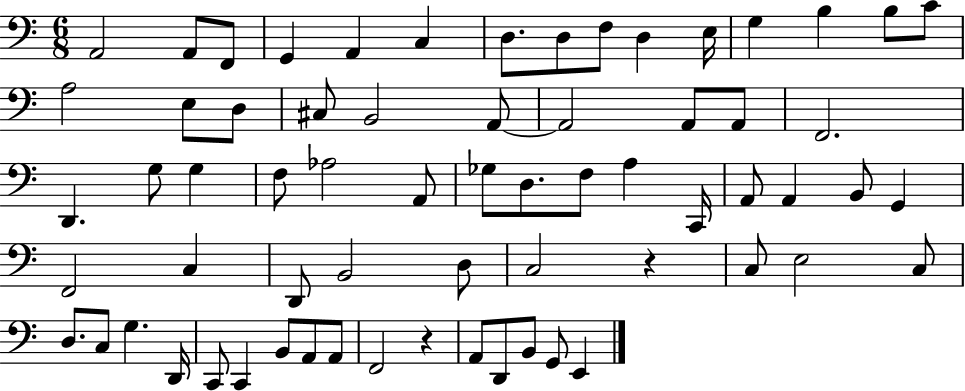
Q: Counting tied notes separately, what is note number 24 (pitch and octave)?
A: A2